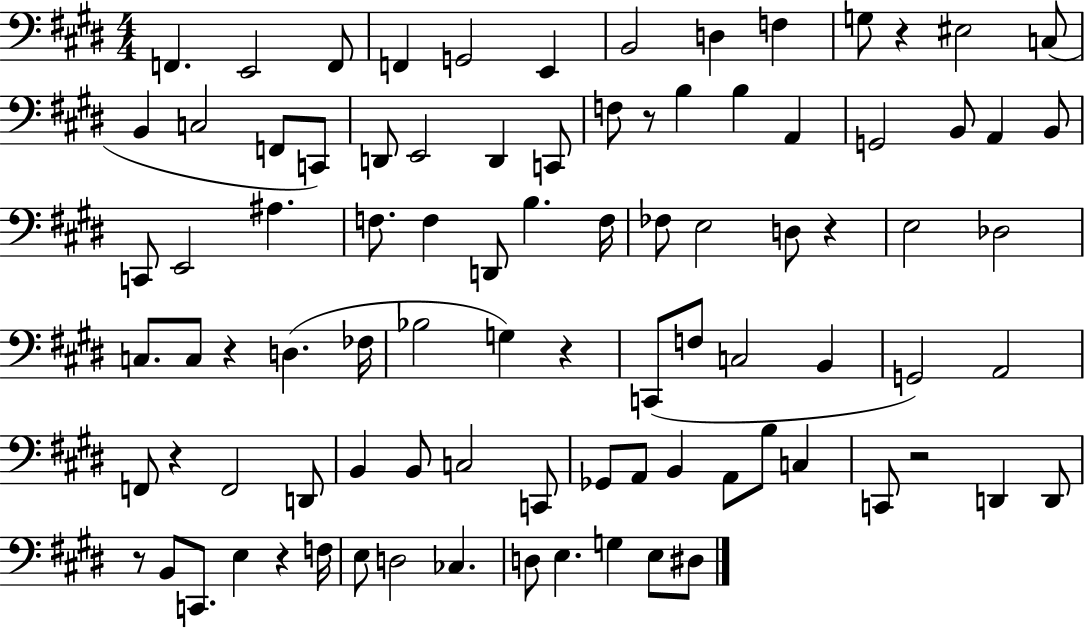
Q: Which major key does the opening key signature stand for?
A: E major